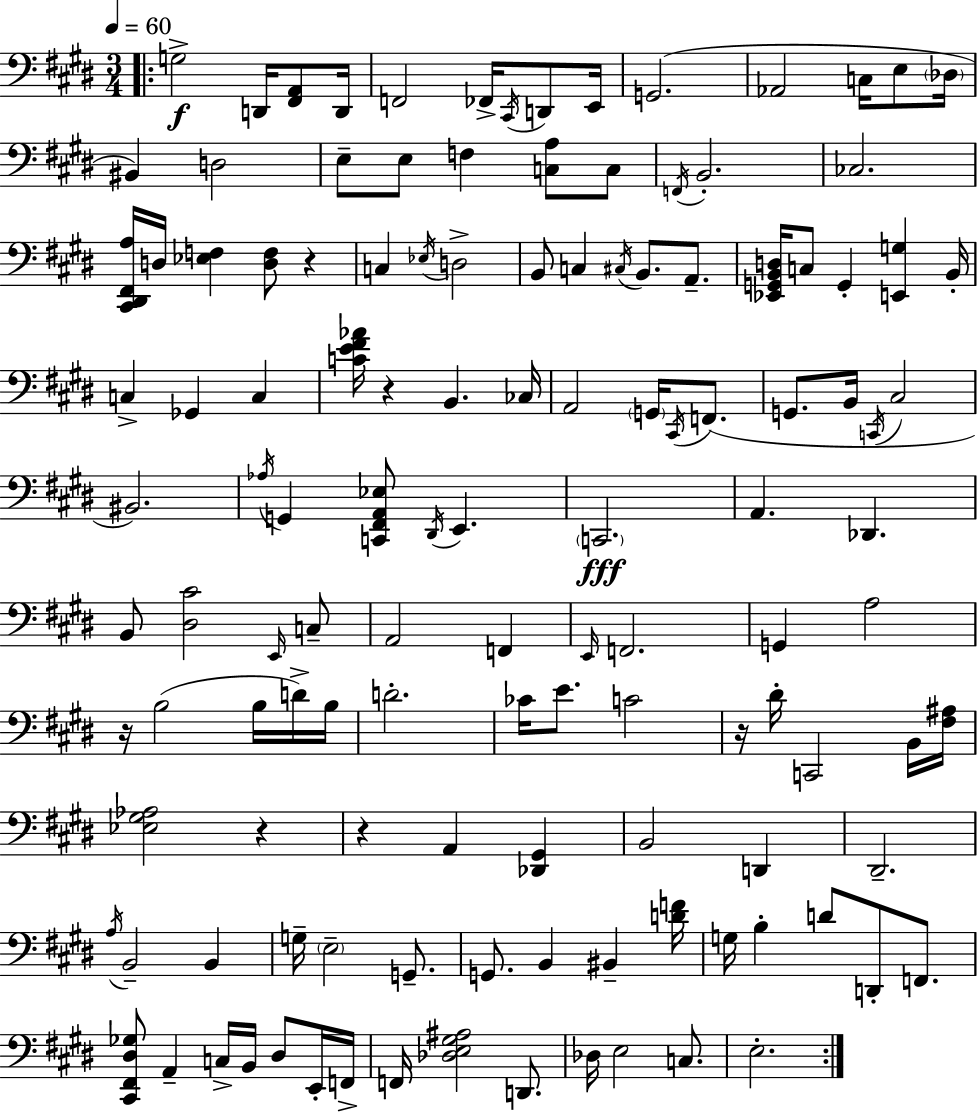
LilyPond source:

{
  \clef bass
  \numericTimeSignature
  \time 3/4
  \key e \major
  \tempo 4 = 60
  \repeat volta 2 { \bar ".|:" g2->\f d,16 <fis, a,>8 d,16 | f,2 fes,16-> \acciaccatura { cis,16 } d,8 e,16 | g,2.( | aes,2 c16 e8 \parenthesize des16 | \break bis,4) d2 | e8-- e8 f4 <c a>8 c8 | \acciaccatura { f,16 } b,2.-. | ces2. | \break <cis, dis, fis, a>16 d16 <ees f>4 <d f>8 r4 | c4 \acciaccatura { ees16 } d2-> | b,8 c4 \acciaccatura { cis16 } b,8. a,8.-- | <ees, g, b, d>16 c8 g,4-. <e, g>4 b,16-. | \break c4-> ges,4 c4 | <c' e' fis' aes'>16 r4 b,4. ces16 | a,2 \parenthesize g,16 \acciaccatura { cis,16 } f,8.( | g,8. b,16 \acciaccatura { c,16 } cis2 | \break bis,2.) | \acciaccatura { aes16 } g,4 <c, fis, a, ees>8 \acciaccatura { dis,16 } e,4. | \parenthesize c,2.\fff | a,4. des,4. | \break b,8 <dis cis'>2 \grace { e,16 } c8-- | a,2 f,4 | \grace { e,16 } f,2. | g,4 a2 | \break r16 b2( b16 d'16->) b16 | d'2.-. | ces'16 e'8. c'2 | r16 dis'16-. c,2 b,16 <fis ais>16 | \break <ees gis aes>2 r4 | r4 a,4 <des, gis,>4 | b,2 d,4 | dis,2.-- | \break \acciaccatura { a16 } b,2-- b,4 | g16-- \parenthesize e2-- g,8.-- | g,8. b,4 bis,4-- <d' f'>16 | g16 b4-. d'8 d,8-. f,8. | \break <cis, fis, dis ges>8 a,4-- c16-> b,16 dis8 e,16-. f,16-> | f,16 <des e gis ais>2 d,8. | des16 e2 c8. | e2.-. | \break }
}